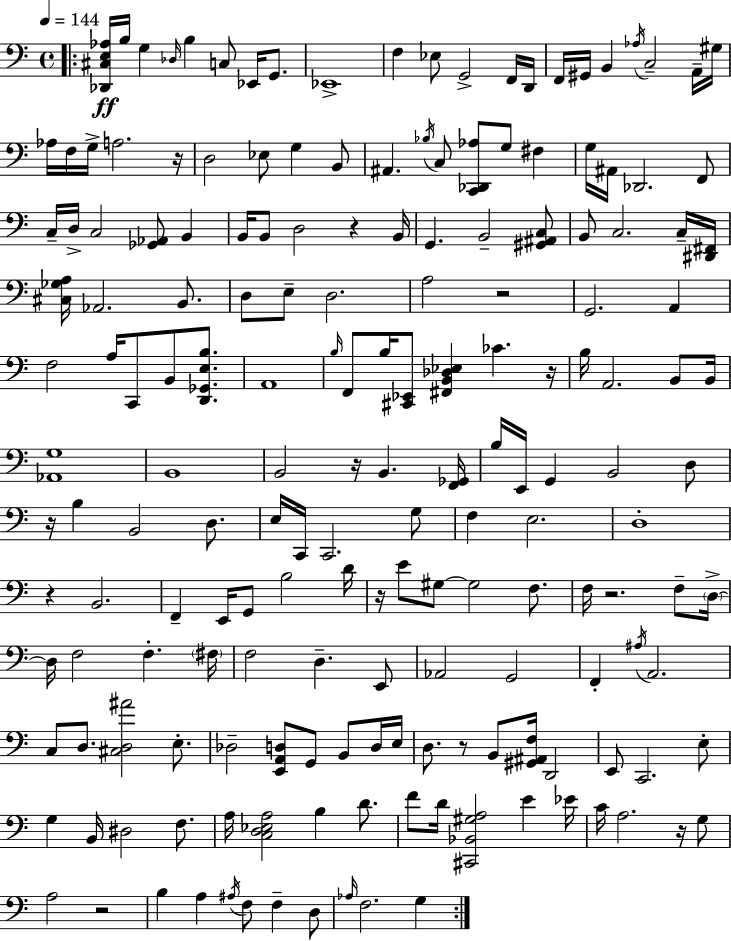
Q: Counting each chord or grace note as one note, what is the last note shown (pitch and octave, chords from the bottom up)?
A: G3